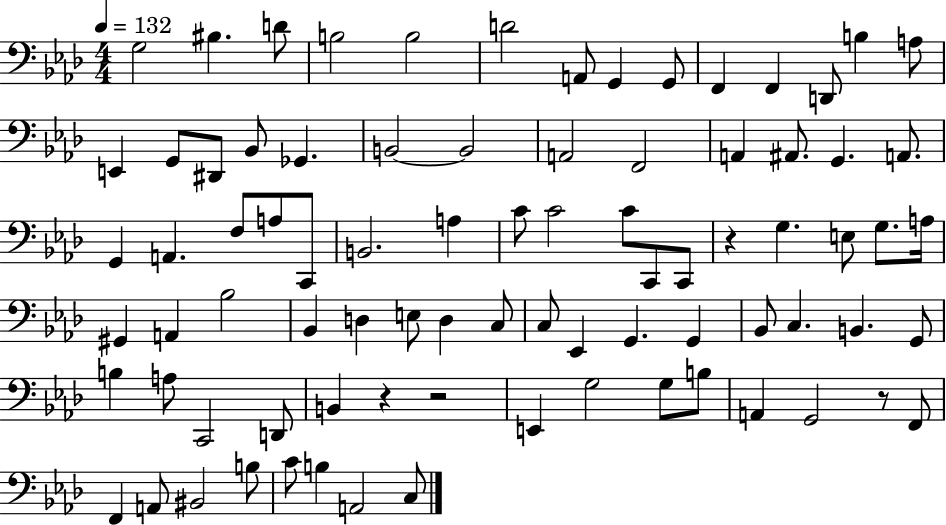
G3/h B#3/q. D4/e B3/h B3/h D4/h A2/e G2/q G2/e F2/q F2/q D2/e B3/q A3/e E2/q G2/e D#2/e Bb2/e Gb2/q. B2/h B2/h A2/h F2/h A2/q A#2/e. G2/q. A2/e. G2/q A2/q. F3/e A3/e C2/e B2/h. A3/q C4/e C4/h C4/e C2/e C2/e R/q G3/q. E3/e G3/e. A3/s G#2/q A2/q Bb3/h Bb2/q D3/q E3/e D3/q C3/e C3/e Eb2/q G2/q. G2/q Bb2/e C3/q. B2/q. G2/e B3/q A3/e C2/h D2/e B2/q R/q R/h E2/q G3/h G3/e B3/e A2/q G2/h R/e F2/e F2/q A2/e B#2/h B3/e C4/e B3/q A2/h C3/e